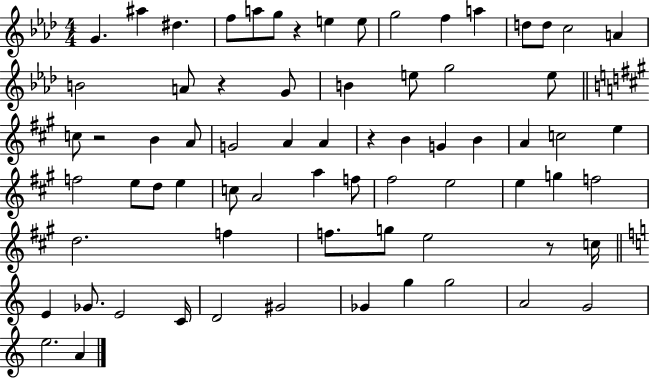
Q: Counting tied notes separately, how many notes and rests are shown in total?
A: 71